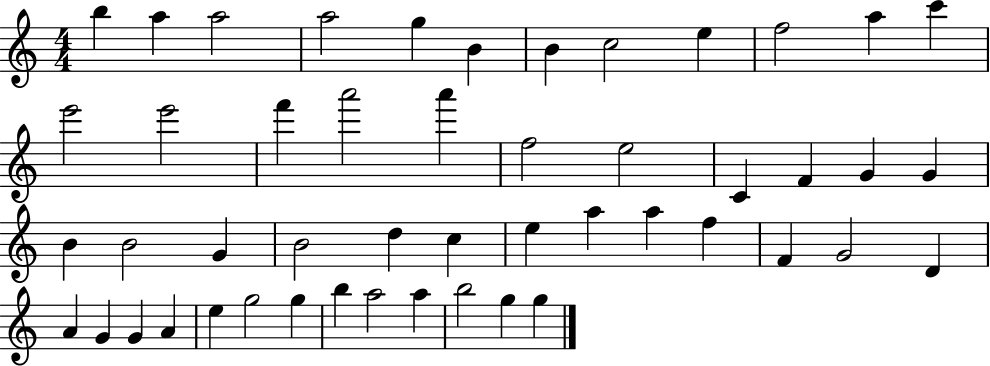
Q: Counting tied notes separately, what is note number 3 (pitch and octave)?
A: A5